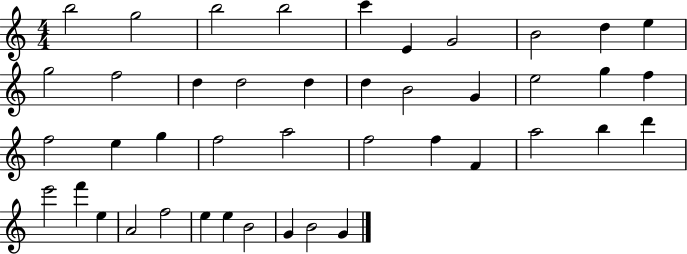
{
  \clef treble
  \numericTimeSignature
  \time 4/4
  \key c \major
  b''2 g''2 | b''2 b''2 | c'''4 e'4 g'2 | b'2 d''4 e''4 | \break g''2 f''2 | d''4 d''2 d''4 | d''4 b'2 g'4 | e''2 g''4 f''4 | \break f''2 e''4 g''4 | f''2 a''2 | f''2 f''4 f'4 | a''2 b''4 d'''4 | \break e'''2 f'''4 e''4 | a'2 f''2 | e''4 e''4 b'2 | g'4 b'2 g'4 | \break \bar "|."
}